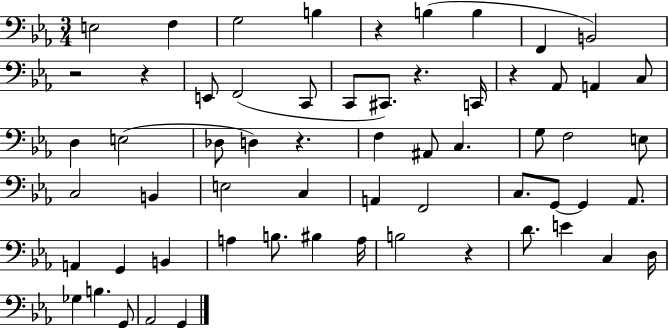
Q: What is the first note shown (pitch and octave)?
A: E3